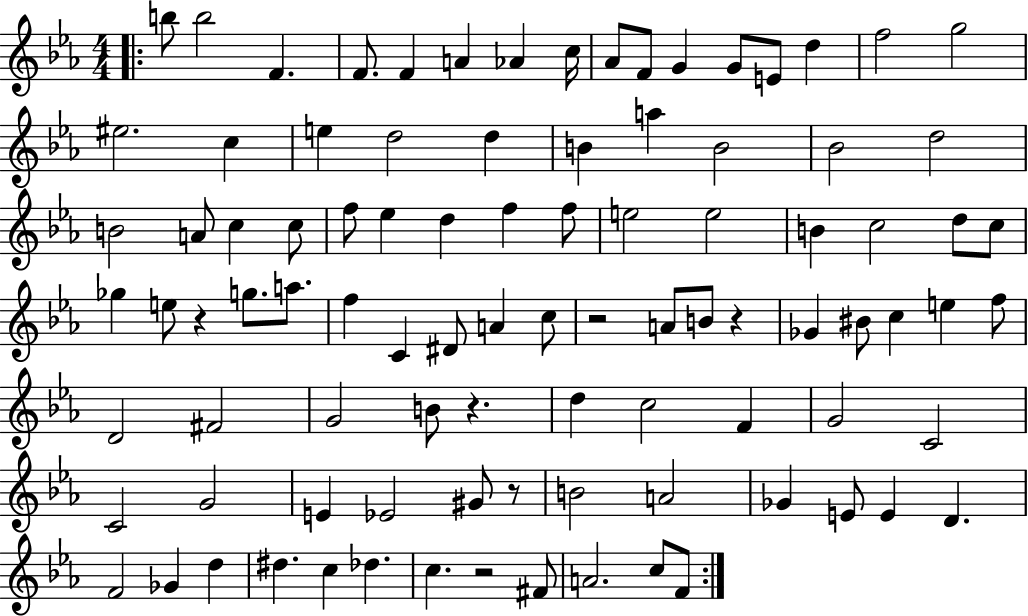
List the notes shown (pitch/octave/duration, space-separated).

B5/e B5/h F4/q. F4/e. F4/q A4/q Ab4/q C5/s Ab4/e F4/e G4/q G4/e E4/e D5/q F5/h G5/h E#5/h. C5/q E5/q D5/h D5/q B4/q A5/q B4/h Bb4/h D5/h B4/h A4/e C5/q C5/e F5/e Eb5/q D5/q F5/q F5/e E5/h E5/h B4/q C5/h D5/e C5/e Gb5/q E5/e R/q G5/e. A5/e. F5/q C4/q D#4/e A4/q C5/e R/h A4/e B4/e R/q Gb4/q B#4/e C5/q E5/q F5/e D4/h F#4/h G4/h B4/e R/q. D5/q C5/h F4/q G4/h C4/h C4/h G4/h E4/q Eb4/h G#4/e R/e B4/h A4/h Gb4/q E4/e E4/q D4/q. F4/h Gb4/q D5/q D#5/q. C5/q Db5/q. C5/q. R/h F#4/e A4/h. C5/e F4/e